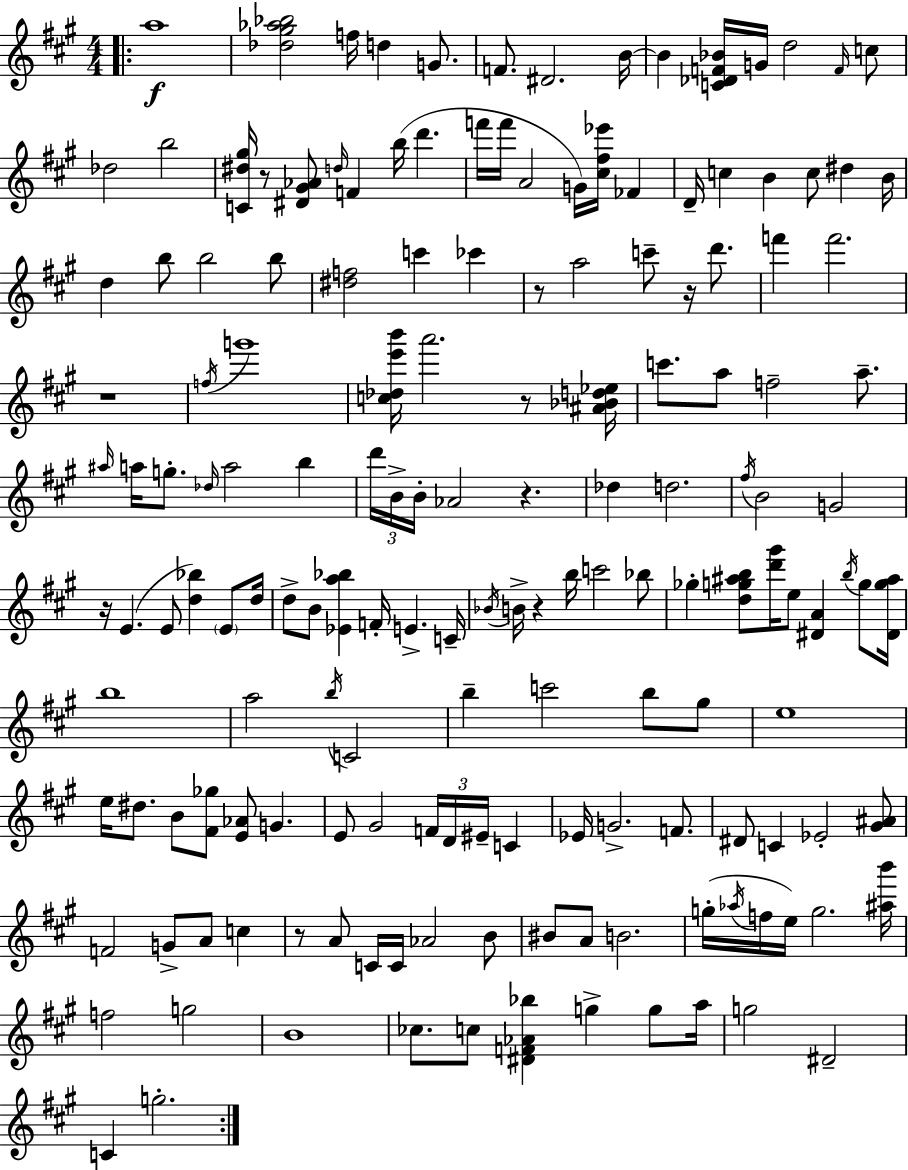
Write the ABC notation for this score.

X:1
T:
M:4/4
L:1/8
K:A
|: !f!a8 | [_dg_a_b]4 =f/2 =d2 =G3/2 | =F3/2 ^D6 B/2- | B2 [=C_D=F_B]/2 =G/2 =d4 {=F/2} =c |
_d4 b4 | [=C^dg]/2 z [^DG_A] {=d/2} =F2 (b/2 =d'3 | =f'/2 =f'/2 A4 =G/2) [c^f_e']/2 _F2 | !tenuto!D/2 =c2 B2 =c ^d2 B/2 |
d2 b b4 b | [^d=f]4 =c'2 _c'2 | z a4 !tenuto!=c' z/2 d'3/2 | =f'2 =f'6 |
z8 | {/=f/2} =g'8 | [=c_de'b']/2 a'6 z [^A_B=d_e]/2 | =c'3/2 a !tenuto!=f4 !tenuto!a3/2 |
{^a/2} =a/2 .=g3/2 {_d/2} =a4 b2 | (3d'/2 !accent!B/2 .B/2 _A4 z3 | _d2 =d6 | {/f/2} B4 =G4 |
z/2 (E3 E [d_b]2) E d/2 | !accent!d B [_Ea_b]2 .=F/2 !accent!=E3 !tenuto!=C/2 | {/_B/2} !accent!=B/2 z2 =b/2 =c'4 _b | ._g2 [d=g^ab] [d'^g']/2 e [^D=A]2 {/b/2} =g [^D=g^a]/2 |
b8 | a4 {/b/2} =C4 | !tenuto!b2 =c'4 b g | e8 |
e/2 ^d3/2 B [F_g] [E_A] =G3 | E G4 (3=F/2 D/2 !tenuto!^E/2 =C2 | _E/2 !accent!=G6 =F3/2 | ^D =C2 ._E4 [G^A] |
=F4 !accent!=G A =c2 | z A =C/2 =C/2 _A4 B | ^B A =B6 | (.=g/2 {/_a/2} =f/2 e/2) =g6 [^ab']/2 |
=f4 =g4 | B8 | _c3/2 =c [^D=F_A_b]2 !accent!=g2 =g =a/2 | =g4 !tenuto!^D4 |
=C2 .=g6 :|